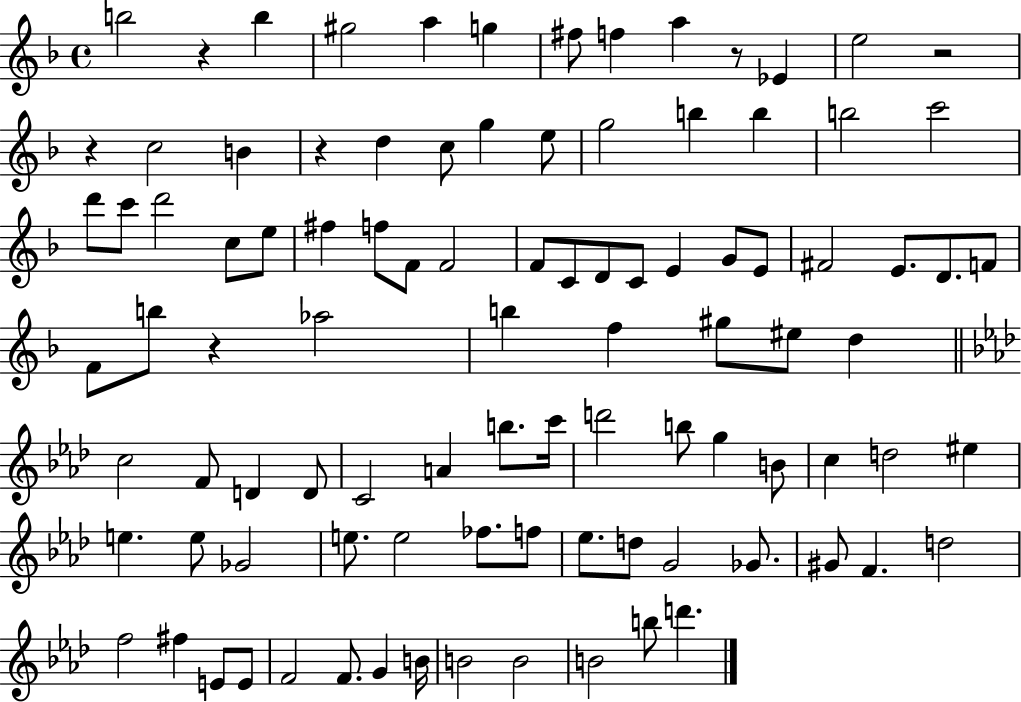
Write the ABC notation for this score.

X:1
T:
M:C
L:1/8
K:F
=b4 z2 =b2 | ^g4 a2 =g2 | ^f =f2 a2 z _E2 | e4 z4 |
z2 c4 =B2 | z2 d2 c g2 e | g4 =b2 =b2 | =b4 c'4 |
d' c' d'4 c e | ^f2 =f =F =F4 | F C D C E2 G E | ^F4 E3/2 D3/2 =F |
F =b z2 _a4 | =b2 f2 ^g ^e d2 ||
K:Ab
c4 F =D2 =D | C4 =A2 =b3/2 c'/2 | =d'4 =b g2 =B | c2 =d4 ^e2 |
=e3 =e _G4 | =e3/2 =e4 _f3/2 =f | e3/2 =d G4 _G3/2 | ^G F3 =d4 |
f4 ^f2 =E =E | F4 F3/2 G2 =B/2 | =B4 =B4 | =B4 =b =d'3 |]